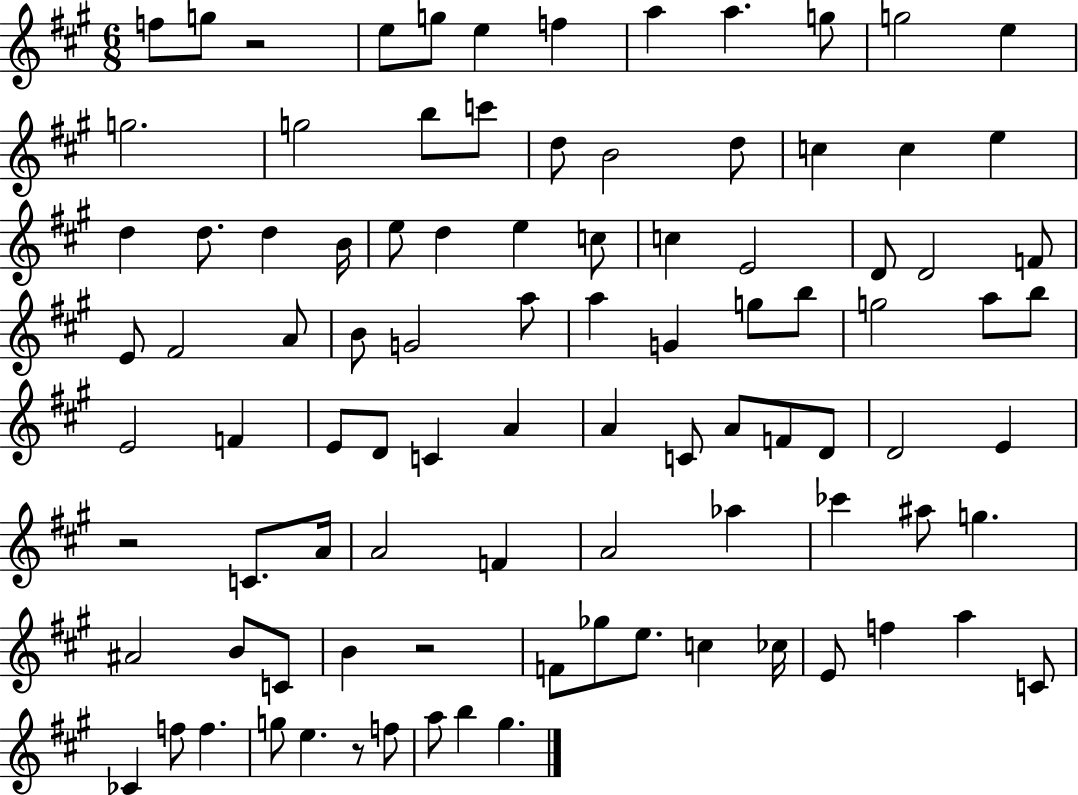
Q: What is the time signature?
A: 6/8